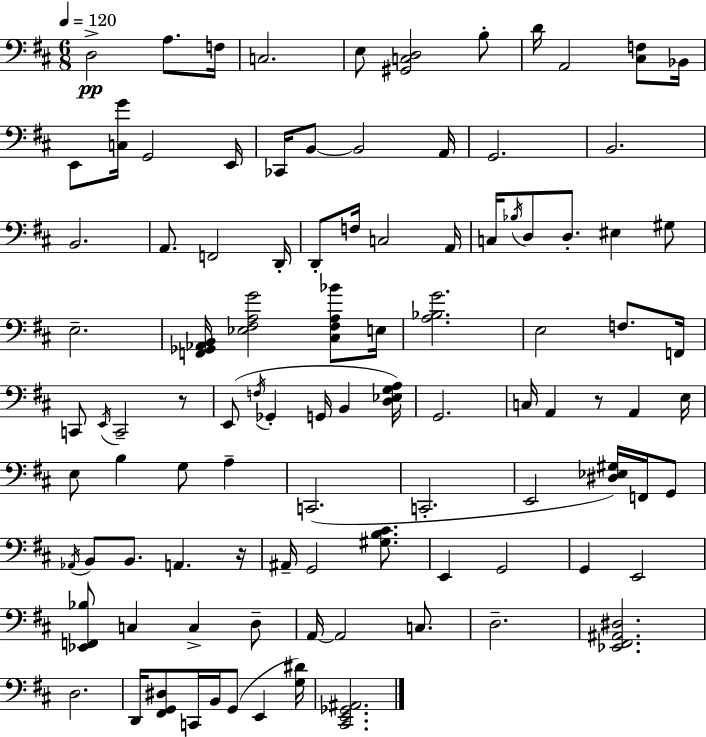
{
  \clef bass
  \numericTimeSignature
  \time 6/8
  \key d \major
  \tempo 4 = 120
  d2->\pp a8. f16 | c2. | e8 <gis, c d>2 b8-. | d'16 a,2 <cis f>8 bes,16 | \break e,8 <c g'>16 g,2 e,16 | ces,16 b,8~ b,2 a,16 | g,2. | b,2. | \break b,2. | a,8. f,2 d,16-. | d,8-. f16 c2 a,16 | c16 \acciaccatura { bes16 } d8 d8.-. eis4 gis8 | \break e2.-- | <f, ges, aes, b,>16 <ees fis a g'>2 <cis fis a bes'>8 e16 | <a bes g'>2. | e2 f8. f,16 | \break c,8 \acciaccatura { e,16 } c,2-- r8 | e,8( \acciaccatura { f16 } ges,4-. g,16 b,4 <d ees g a>16) | g,2. | c16 a,4 r8 a,4 e16 | \break e8 b4 g8 a4-- | c,2.( | c,2.-. | e,2 <dis ees gis>16) f,16 g,8 | \break \acciaccatura { aes,16 } b,8 b,8. a,4. r16 | ais,16-- g,2 <gis b cis'>8. | e,4 g,2 | g,4 e,2 | \break <ees, f, bes>8 c4 c4-> d8-- | a,16~ a,2 c8. | d2.-- | <ees, fis, ais, dis>2. | \break d2. | d,16 <fis, g, dis>8 c,16 b,16 g,8( e,4 <g dis'>16) | <cis, e, ges, ais,>2. | \bar "|."
}